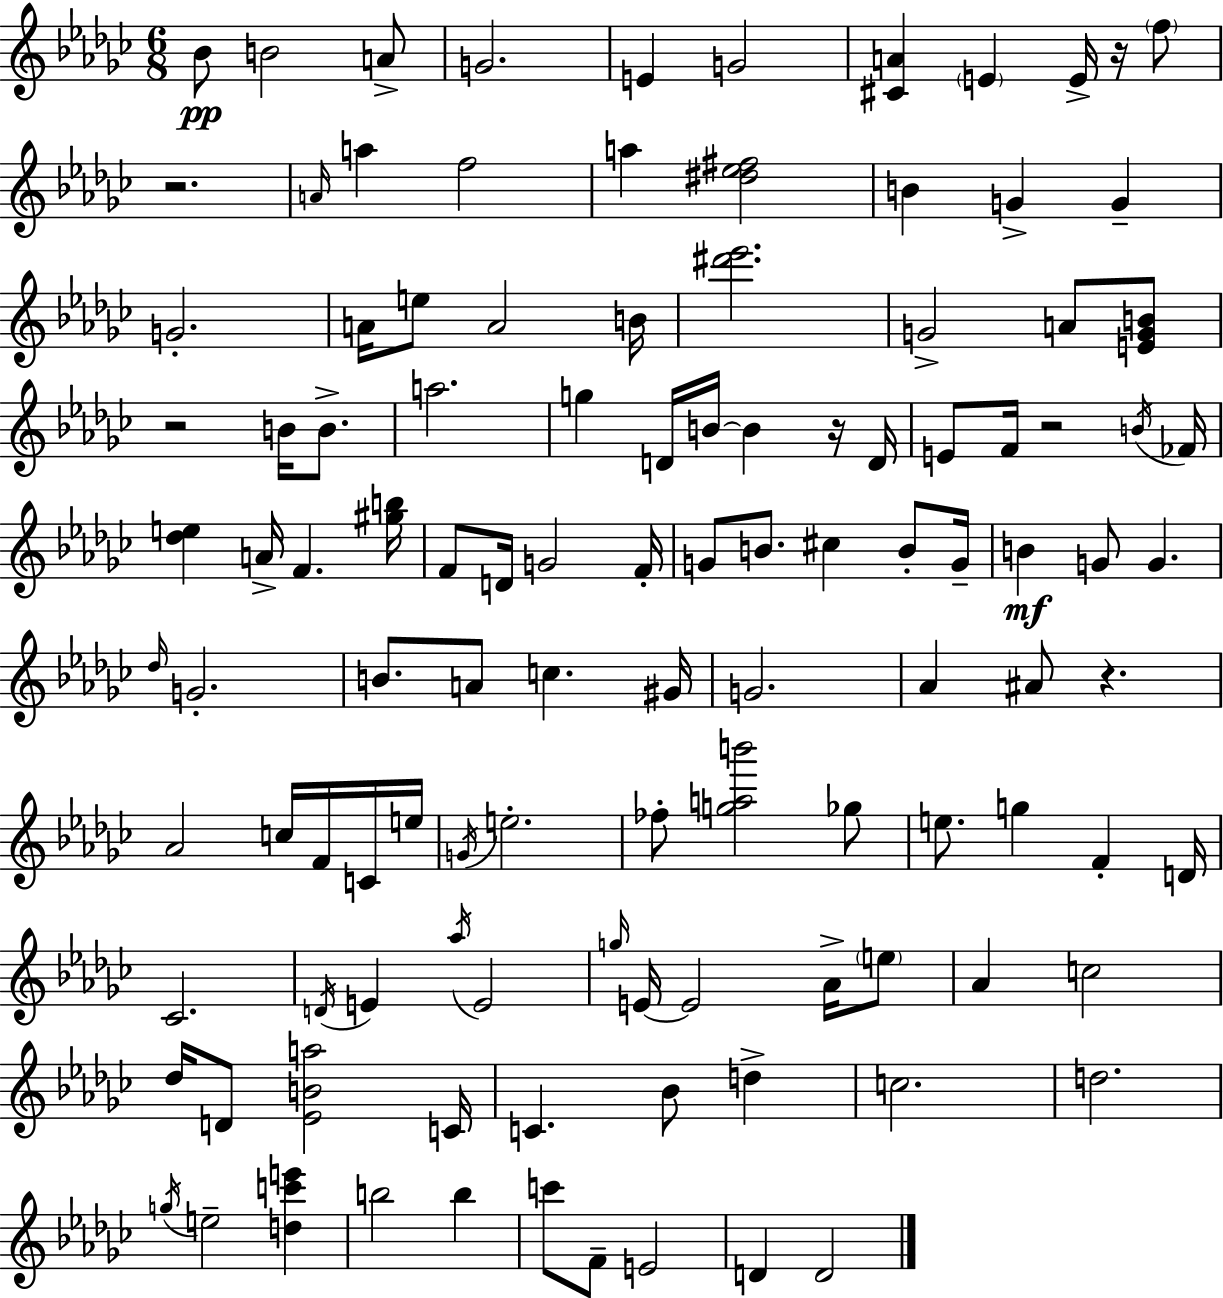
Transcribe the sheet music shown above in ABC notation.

X:1
T:
M:6/8
L:1/8
K:Ebm
!pp!B =B4 !accent!=A | =G6 | =E2 =G4 | [^C=A]2 =E2 !accent!=E/2 z/2 f |
z6 | {=A/2} =a2 f4 | =a2 [^de^f]4 | =B2 !accent!=G2 !tenuto!=G2 |
.=G6 | =A/2 =e =A4 =B/2 | [^d'e']6 | !accent!=G4 =A [=E=G=B] |
z4 =B/2 !accent!=B3/2 | =a6 | =g2 =D/2 =B/2- =B2 z/2 =D/2 | =E F/2 z4 {/=B/2} _F/2 |
[d=e]2 !accent!=A/2 F3 [^g=b]/2 | F =D/2 =G4 .F/2 | =G =B3/2 ^c2 .=B !tenuto!=G/2 | !mf!=B2 =G =G3 |
{d/2} .=G6 | =B3/2 =A =c3 ^G/2 | =G6 | A2 ^A z3 |
A4 =c/2 F/2 =C/2 =e/2 | {/=G/2} .=e6 | ._f [=g=a=b']4 _g | =e3/2 =g2 .F2 =D/2 |
C6 | {/=D/2} =E2 {/a/2} =E4 | {=g/2} =E/2- =E4 !accent!A/2 =e | A2 =c4 |
d/2 =D [E=B=a]4 =C/2 | =C3 B !accent!=d2 | =c6 | =d6 |
{/=g/2} !tenuto!=e4 [=d=c'=e']2 | =b4 =b2 | =c' !tenuto!F =E4 | =D2 =D4 |]